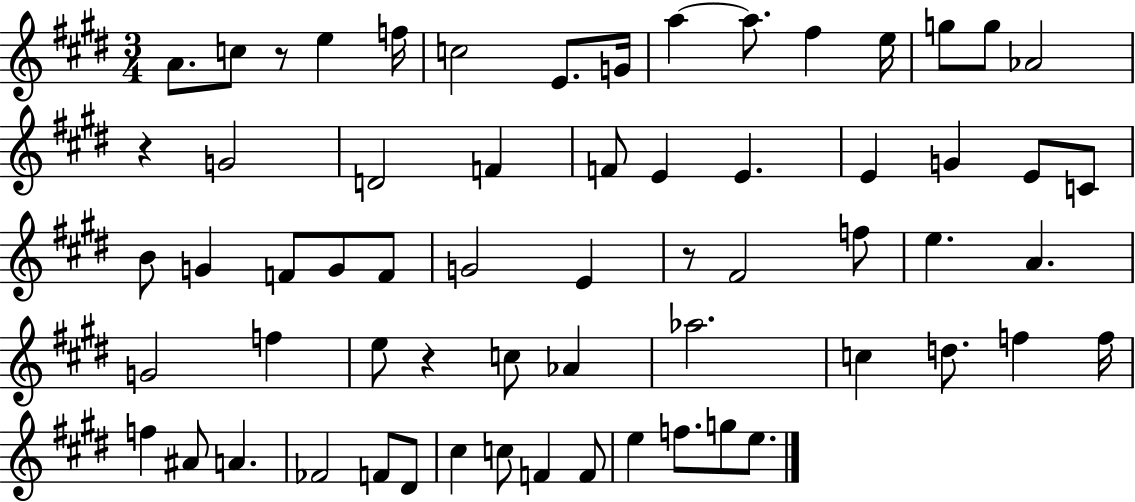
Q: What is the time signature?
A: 3/4